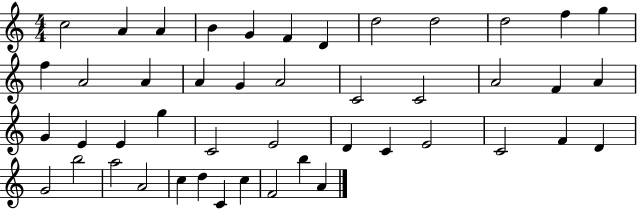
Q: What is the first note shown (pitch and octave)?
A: C5